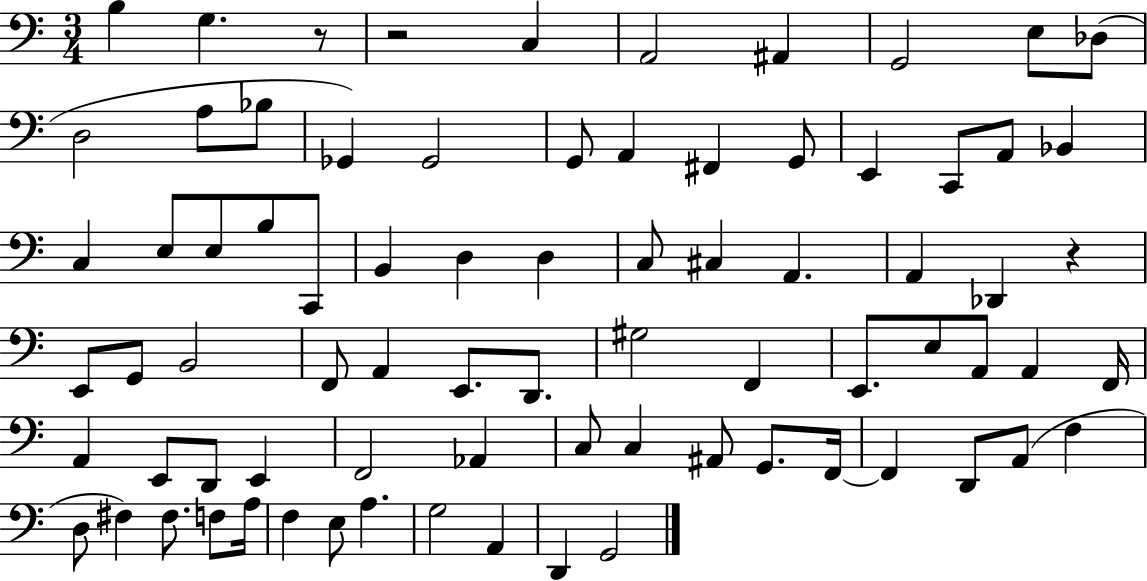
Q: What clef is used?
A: bass